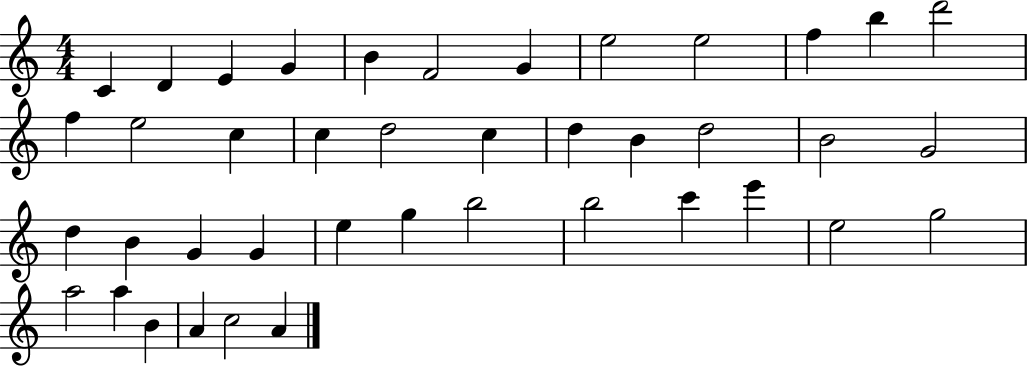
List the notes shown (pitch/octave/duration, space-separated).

C4/q D4/q E4/q G4/q B4/q F4/h G4/q E5/h E5/h F5/q B5/q D6/h F5/q E5/h C5/q C5/q D5/h C5/q D5/q B4/q D5/h B4/h G4/h D5/q B4/q G4/q G4/q E5/q G5/q B5/h B5/h C6/q E6/q E5/h G5/h A5/h A5/q B4/q A4/q C5/h A4/q